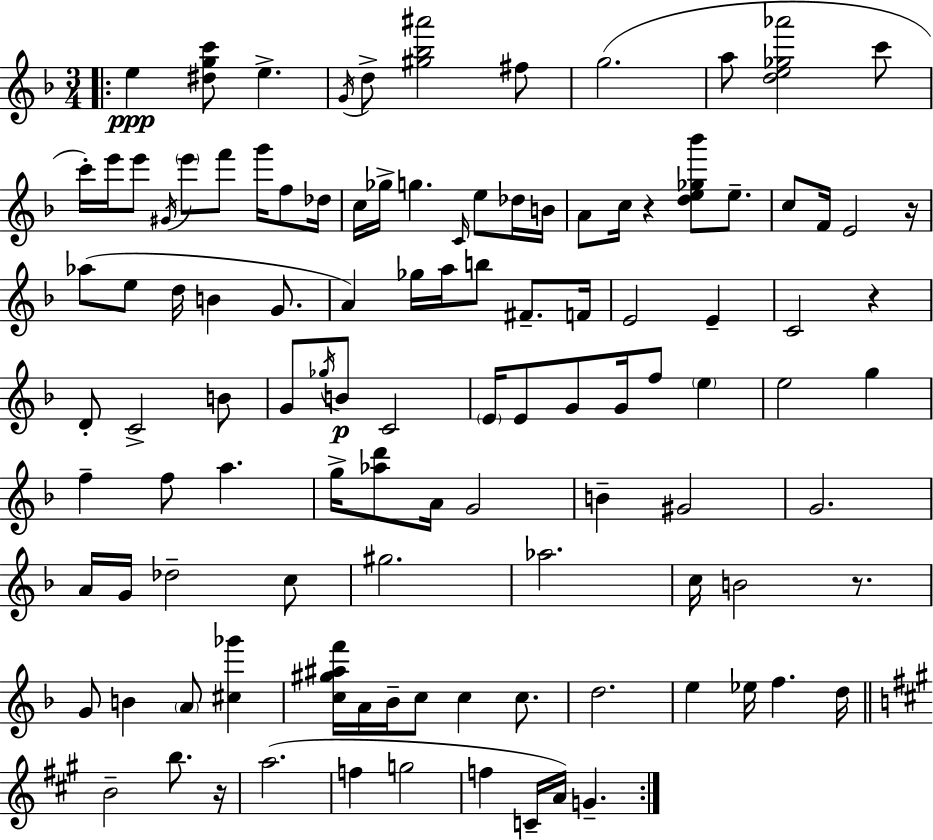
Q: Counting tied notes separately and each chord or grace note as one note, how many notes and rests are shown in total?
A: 110